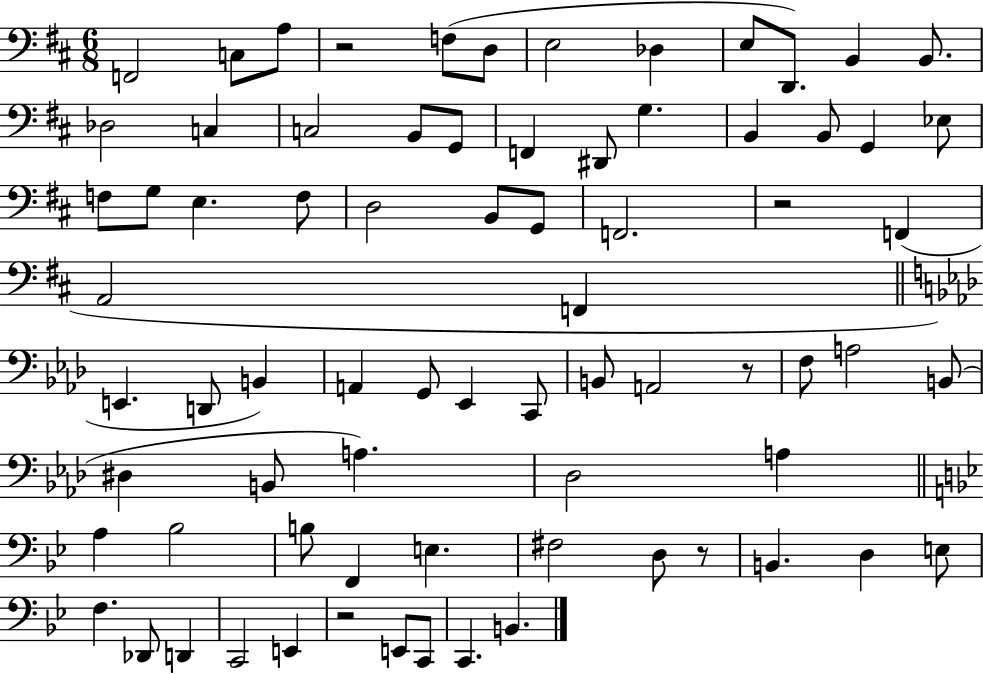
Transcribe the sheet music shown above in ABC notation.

X:1
T:
M:6/8
L:1/8
K:D clef=bass
=F,,4 =C, A, | z4 (=F, D, | E,4 _D,2 | E, D,,3/2) B,,2 B,,3/2 |
_D,4 =C,2 | =C,4 B,, G,, | =F,,2 ^D,, G,3 | B,,2 B,, G,,2 _E, |
=F, G, E,3 =F, | D,4 B,, G,, | =F,,6 | z4 (=F,,2 |
A,,4 =F,,2 ||
K:Ab clef=bass
=E,,3 =D,, =B,,2) | =A,,2 G,, E,,2 C,, | =B,, =A,,4 z | F, =A,4 (=B,, |
^D,2 =B,, =A,3) | D,4 =A,2 ||
K:Bb clef=bass
A,2 B,4 | =B, F,,2 =E,3 | ^F,4 D, z | =B,,3 D,2 =E, |
F,3 _D,, =D,,2 | C,,4 =E,,2 | z4 =E,, C,, | C,,3 =B,,3 |]